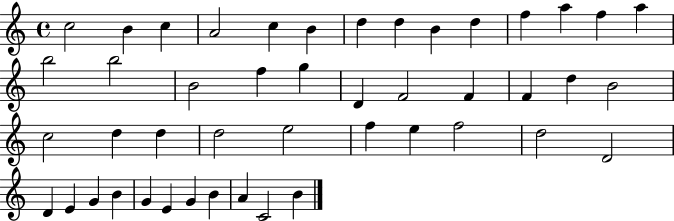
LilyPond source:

{
  \clef treble
  \time 4/4
  \defaultTimeSignature
  \key c \major
  c''2 b'4 c''4 | a'2 c''4 b'4 | d''4 d''4 b'4 d''4 | f''4 a''4 f''4 a''4 | \break b''2 b''2 | b'2 f''4 g''4 | d'4 f'2 f'4 | f'4 d''4 b'2 | \break c''2 d''4 d''4 | d''2 e''2 | f''4 e''4 f''2 | d''2 d'2 | \break d'4 e'4 g'4 b'4 | g'4 e'4 g'4 b'4 | a'4 c'2 b'4 | \bar "|."
}